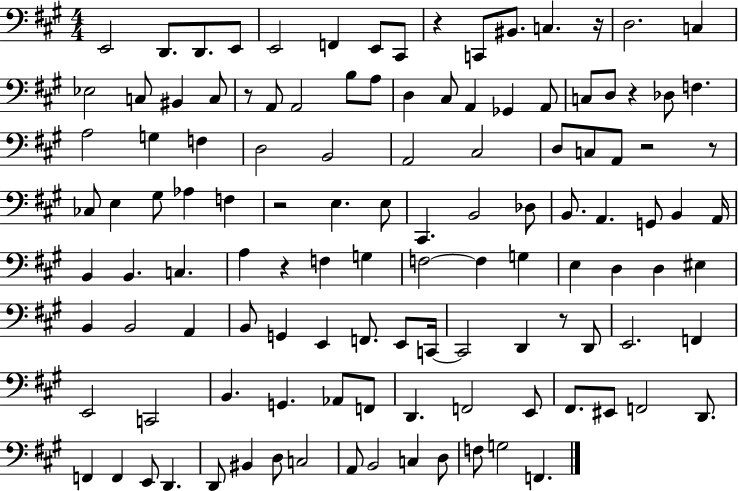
{
  \clef bass
  \numericTimeSignature
  \time 4/4
  \key a \major
  e,2 d,8. d,8. e,8 | e,2 f,4 e,8 cis,8 | r4 c,8 bis,8. c4. r16 | d2. c4 | \break ees2 c8 bis,4 c8 | r8 a,8 a,2 b8 a8 | d4 cis8 a,4 ges,4 a,8 | c8 d8 r4 des8 f4. | \break a2 g4 f4 | d2 b,2 | a,2 cis2 | d8 c8 a,8 r2 r8 | \break ces8 e4 gis8 aes4 f4 | r2 e4. e8 | cis,4. b,2 des8 | b,8. a,4. g,8 b,4 a,16 | \break b,4 b,4. c4. | a4 r4 f4 g4 | f2~ f4 g4 | e4 d4 d4 eis4 | \break b,4 b,2 a,4 | b,8 g,4 e,4 f,8. e,8 c,16~ | c,2 d,4 r8 d,8 | e,2. f,4 | \break e,2 c,2 | b,4. g,4. aes,8 f,8 | d,4. f,2 e,8 | fis,8. eis,8 f,2 d,8. | \break f,4 f,4 e,8 d,4. | d,8 bis,4 d8 c2 | a,8 b,2 c4 d8 | f8 g2 f,4. | \break \bar "|."
}